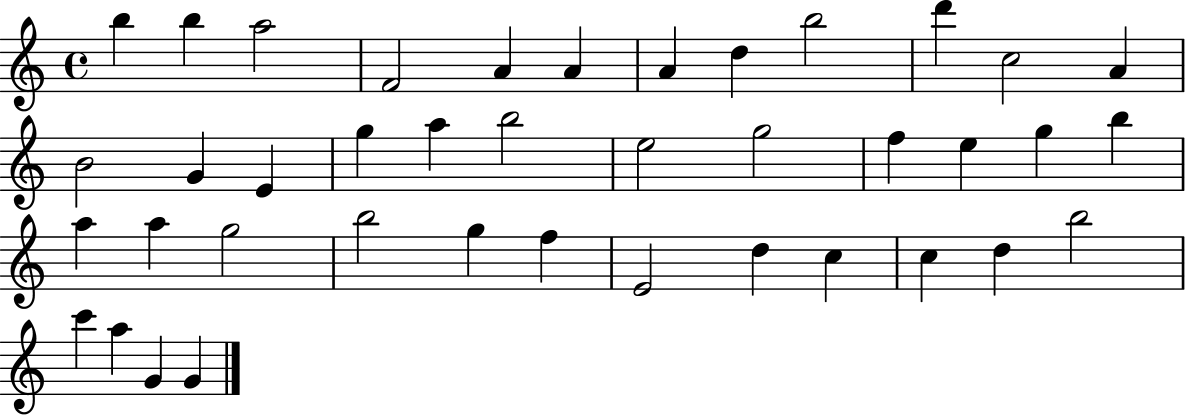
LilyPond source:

{
  \clef treble
  \time 4/4
  \defaultTimeSignature
  \key c \major
  b''4 b''4 a''2 | f'2 a'4 a'4 | a'4 d''4 b''2 | d'''4 c''2 a'4 | \break b'2 g'4 e'4 | g''4 a''4 b''2 | e''2 g''2 | f''4 e''4 g''4 b''4 | \break a''4 a''4 g''2 | b''2 g''4 f''4 | e'2 d''4 c''4 | c''4 d''4 b''2 | \break c'''4 a''4 g'4 g'4 | \bar "|."
}